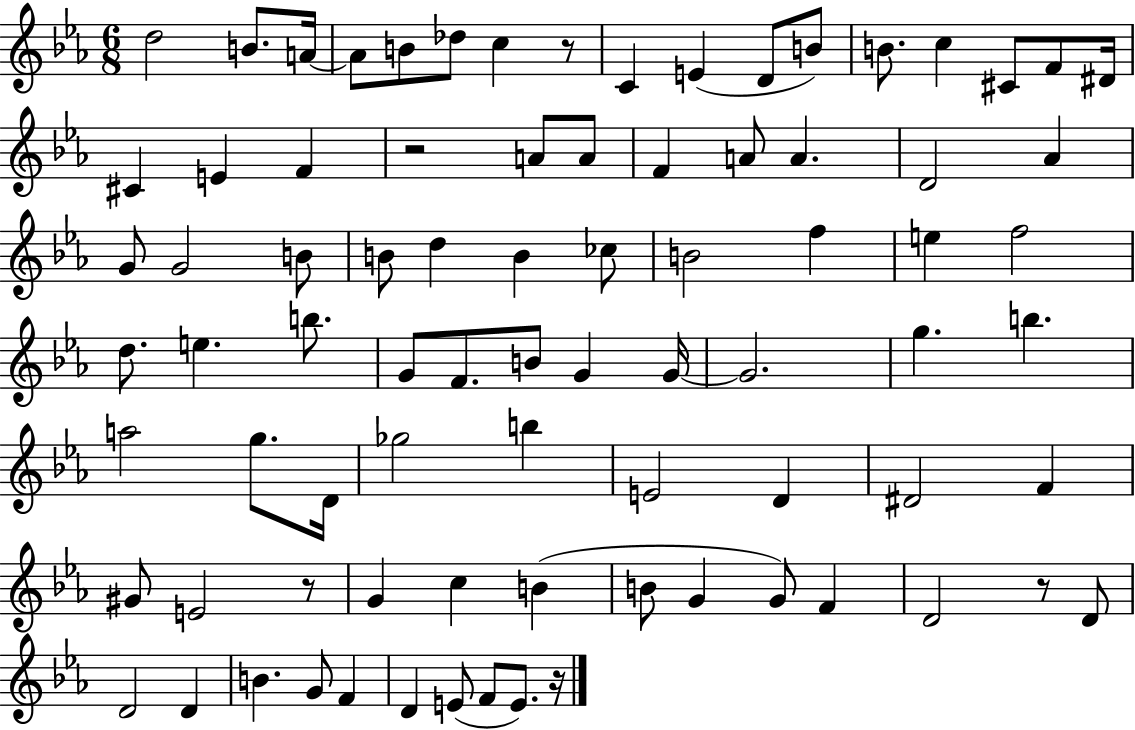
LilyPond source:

{
  \clef treble
  \numericTimeSignature
  \time 6/8
  \key ees \major
  d''2 b'8. a'16~ | a'8 b'8 des''8 c''4 r8 | c'4 e'4( d'8 b'8) | b'8. c''4 cis'8 f'8 dis'16 | \break cis'4 e'4 f'4 | r2 a'8 a'8 | f'4 a'8 a'4. | d'2 aes'4 | \break g'8 g'2 b'8 | b'8 d''4 b'4 ces''8 | b'2 f''4 | e''4 f''2 | \break d''8. e''4. b''8. | g'8 f'8. b'8 g'4 g'16~ | g'2. | g''4. b''4. | \break a''2 g''8. d'16 | ges''2 b''4 | e'2 d'4 | dis'2 f'4 | \break gis'8 e'2 r8 | g'4 c''4 b'4( | b'8 g'4 g'8) f'4 | d'2 r8 d'8 | \break d'2 d'4 | b'4. g'8 f'4 | d'4 e'8( f'8 e'8.) r16 | \bar "|."
}